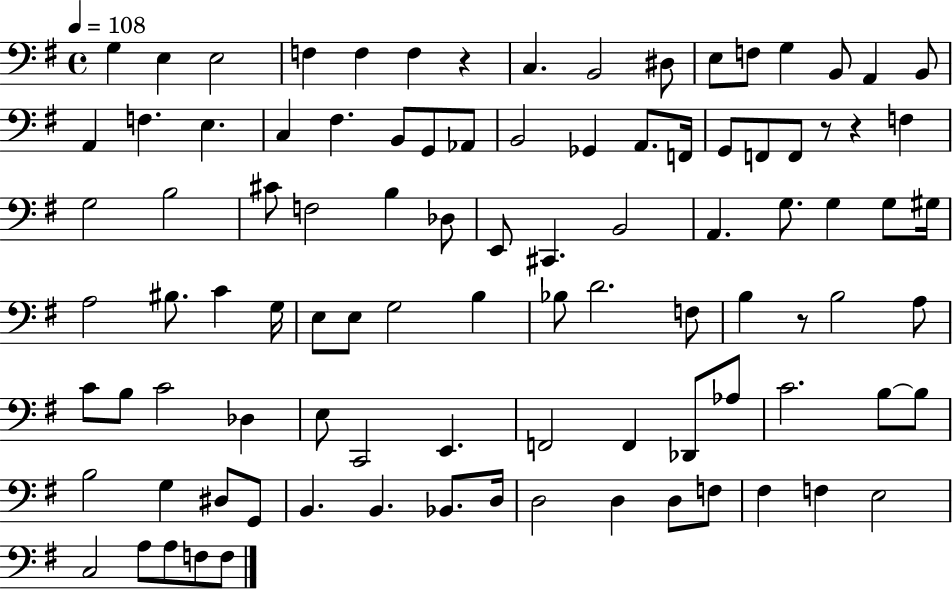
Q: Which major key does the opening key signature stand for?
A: G major